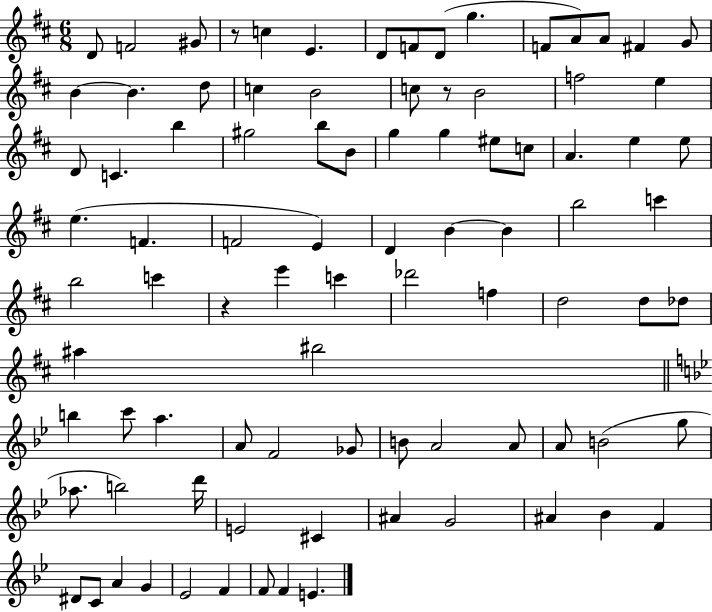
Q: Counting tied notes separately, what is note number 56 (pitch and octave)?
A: B#5